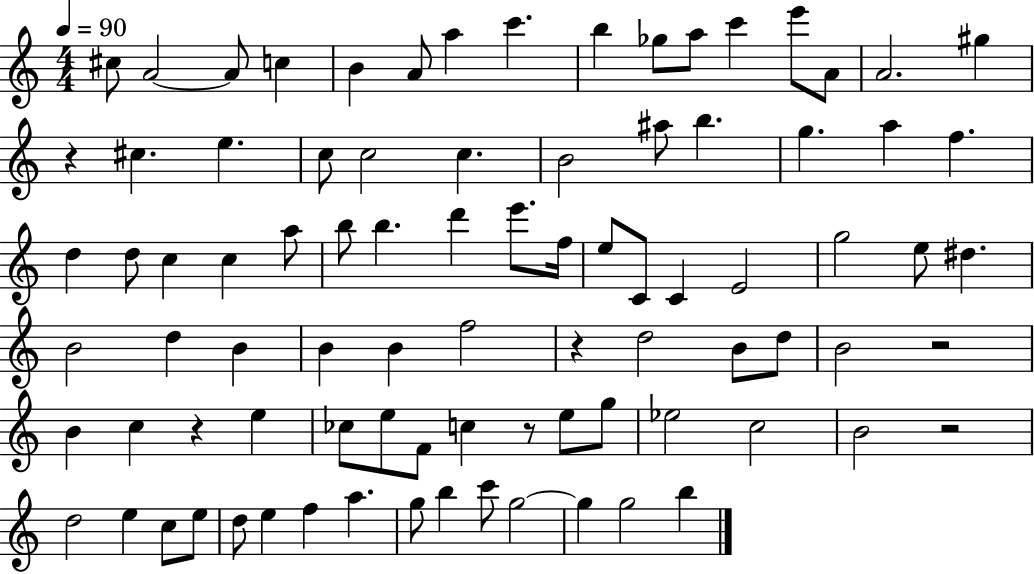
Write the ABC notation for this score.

X:1
T:
M:4/4
L:1/8
Q:1/4=90
K:C
^c A4- A =c2 | B2 A a2 c'3 | b2 _g a c'2 e' A | A6 ^g2 |
z2 ^c3 e3 | c c4 c3 | B4 ^a b3 | g3 a2 f3 |
d2 d c2 c2 a | b b3 d'2 e'3/2 f/2 | e C C2 E4 | g4 e ^d3 |
B4 d2 B2 | B2 B2 f4 | z2 d4 B d | B4 z4 |
B2 c2 z2 e2 | _c e F =c2 z e g | _e4 c4 | B4 z4 |
d4 e2 c e | d e2 f2 a3 | g b2 c' g4- | g2 g4 b2 |]